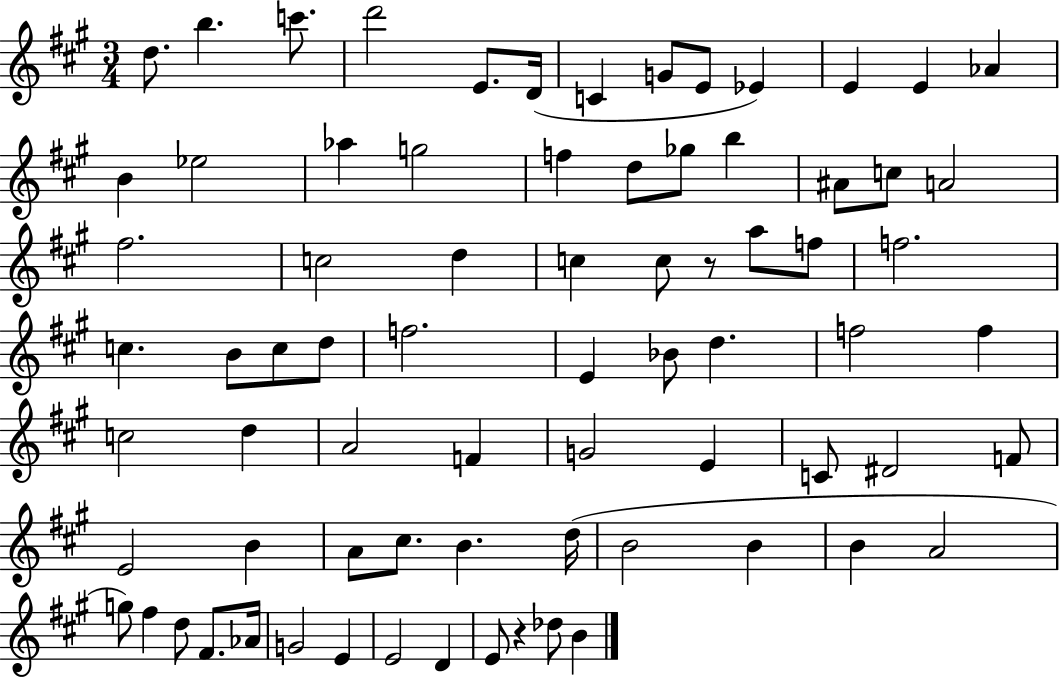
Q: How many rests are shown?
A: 2